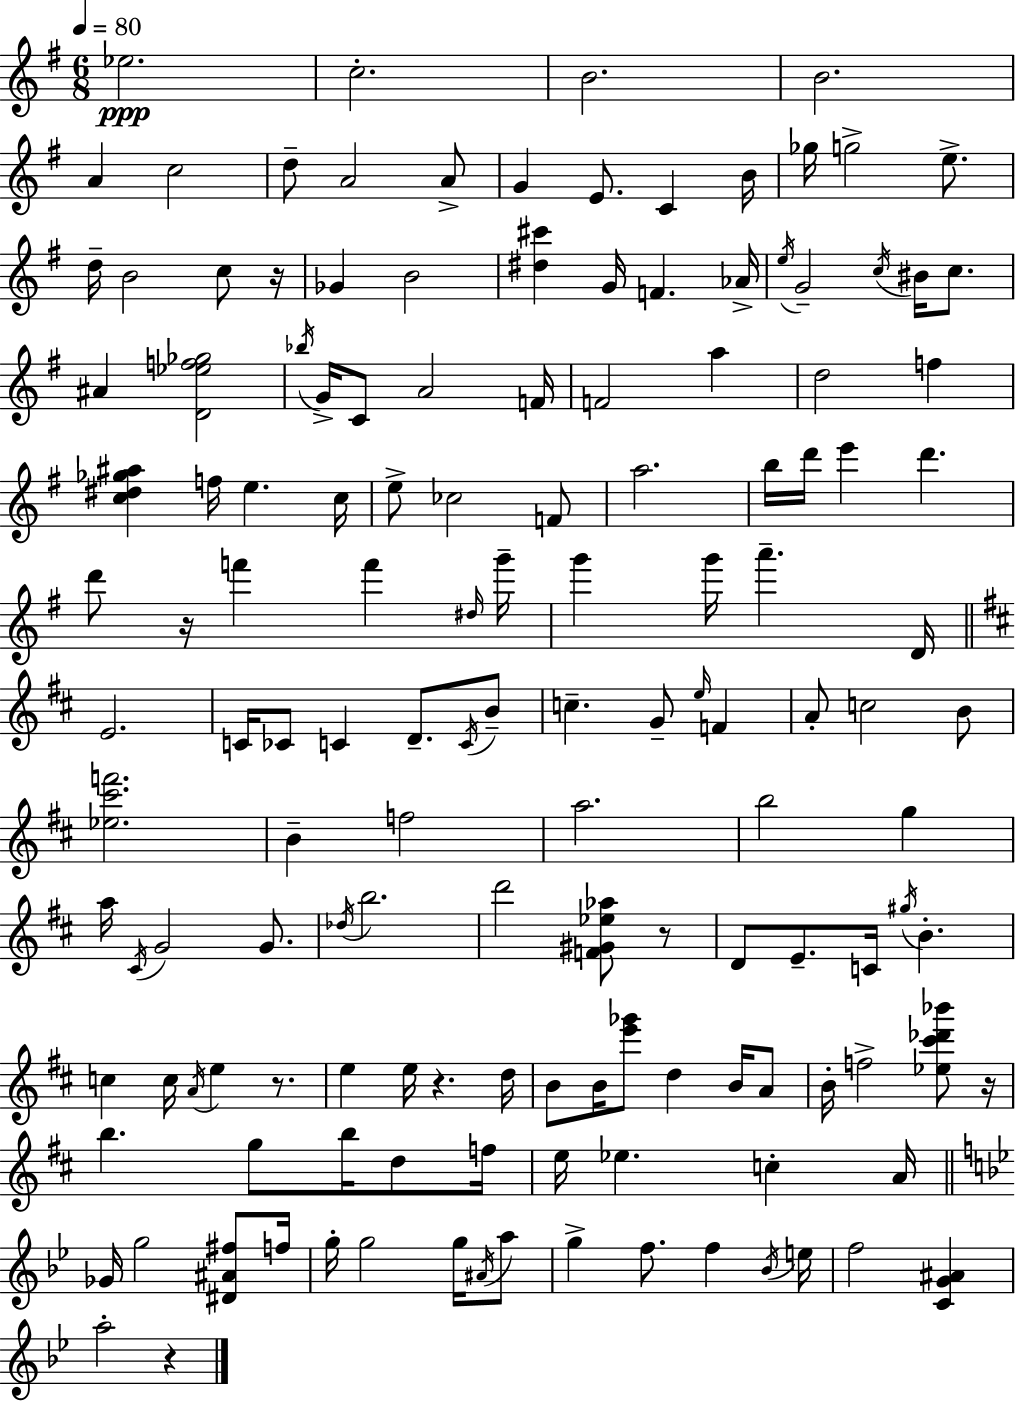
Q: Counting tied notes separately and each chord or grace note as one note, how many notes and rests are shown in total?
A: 144